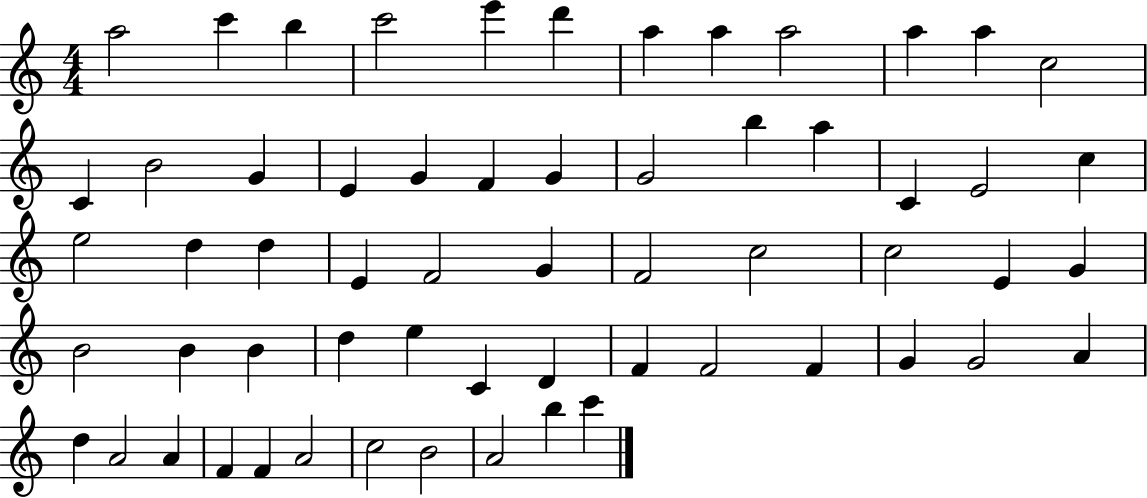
{
  \clef treble
  \numericTimeSignature
  \time 4/4
  \key c \major
  a''2 c'''4 b''4 | c'''2 e'''4 d'''4 | a''4 a''4 a''2 | a''4 a''4 c''2 | \break c'4 b'2 g'4 | e'4 g'4 f'4 g'4 | g'2 b''4 a''4 | c'4 e'2 c''4 | \break e''2 d''4 d''4 | e'4 f'2 g'4 | f'2 c''2 | c''2 e'4 g'4 | \break b'2 b'4 b'4 | d''4 e''4 c'4 d'4 | f'4 f'2 f'4 | g'4 g'2 a'4 | \break d''4 a'2 a'4 | f'4 f'4 a'2 | c''2 b'2 | a'2 b''4 c'''4 | \break \bar "|."
}